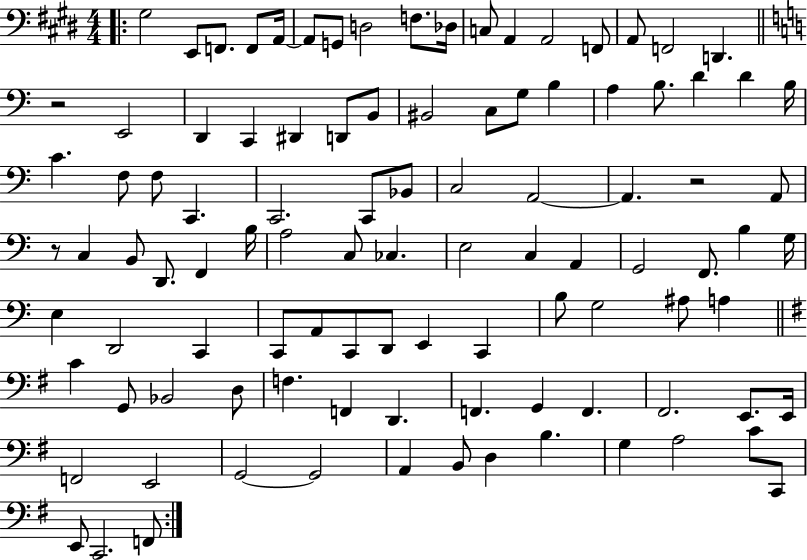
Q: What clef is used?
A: bass